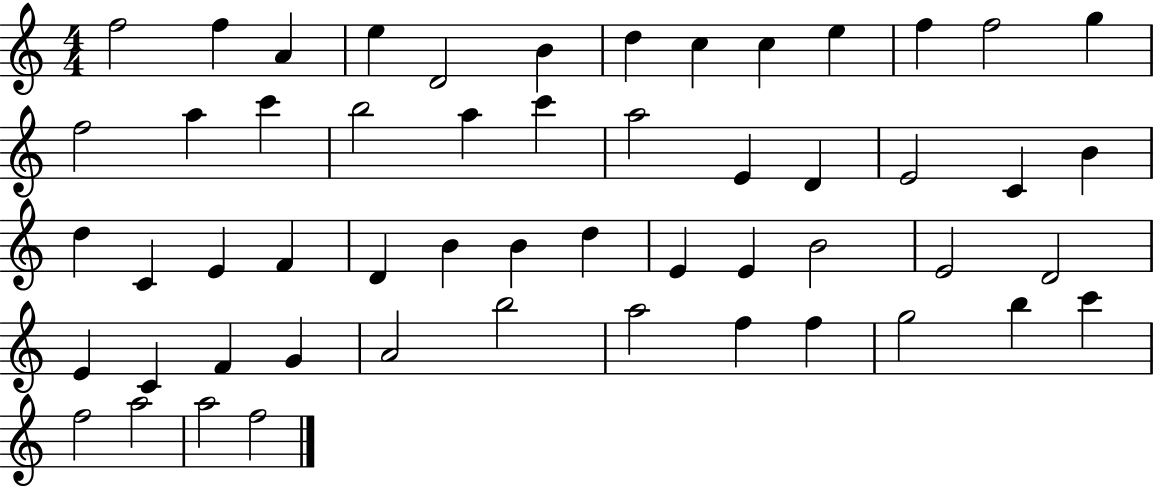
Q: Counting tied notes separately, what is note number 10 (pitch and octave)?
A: E5